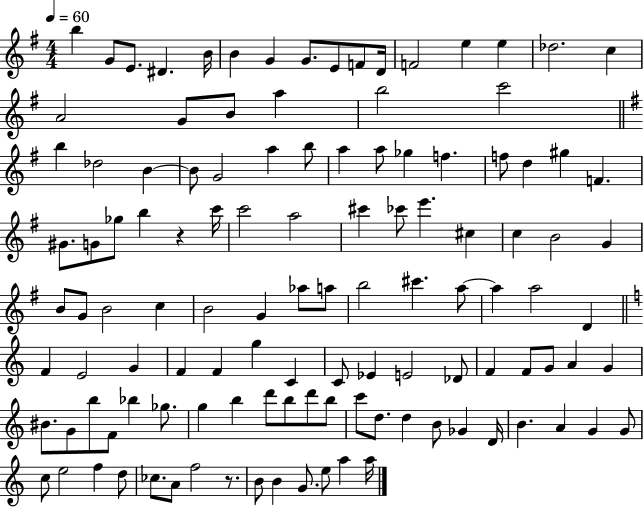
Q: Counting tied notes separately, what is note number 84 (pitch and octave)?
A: B5